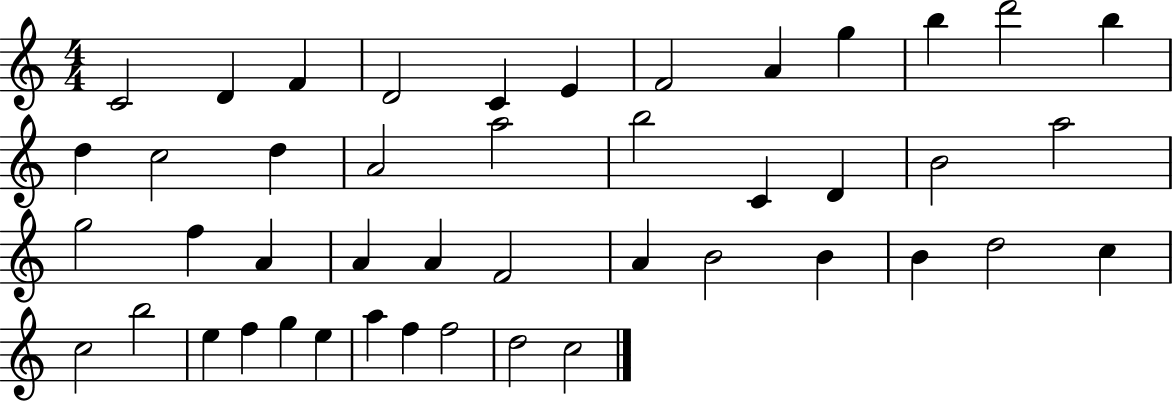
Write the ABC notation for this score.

X:1
T:
M:4/4
L:1/8
K:C
C4 D2 F2 | D4 C2 E2 | F4 A2 g2 | b2 d'4 b2 |
d2 c4 d2 | A4 a4 | b4 C2 D2 | B4 a4 |
g4 f2 A2 | A2 A2 F4 | A2 B4 B2 | B2 d4 c2 |
c4 b4 | e2 f2 g2 e2 | a2 f2 f4 | d4 c4 |]